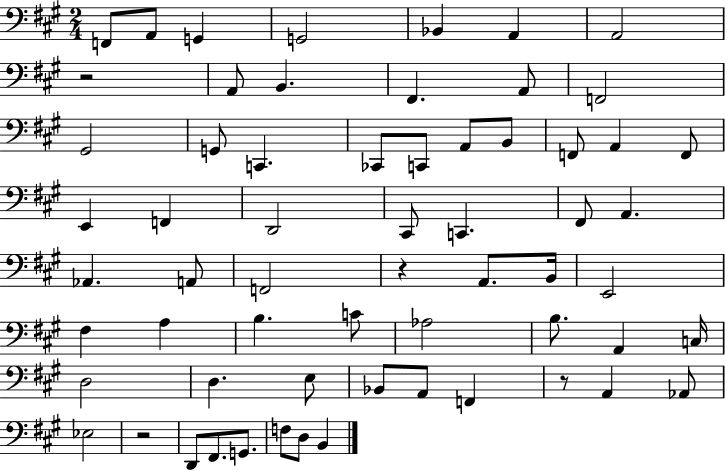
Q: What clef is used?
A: bass